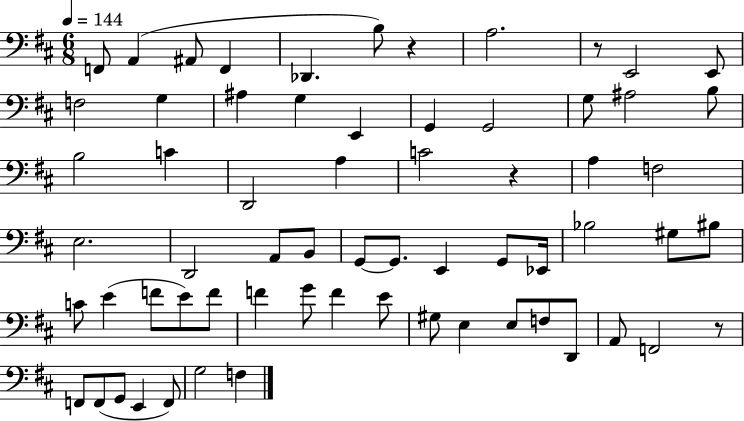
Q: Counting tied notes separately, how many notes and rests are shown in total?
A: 65